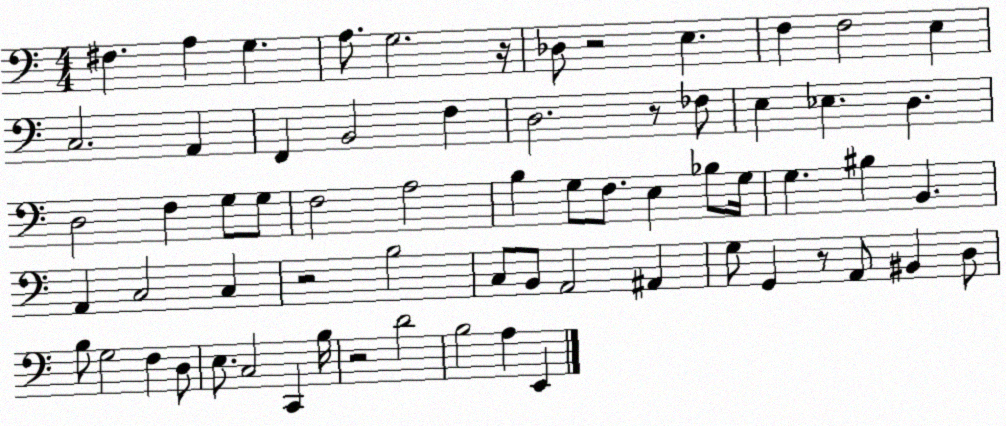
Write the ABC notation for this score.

X:1
T:
M:4/4
L:1/8
K:C clef=bass
^F,3 A,2 G,3 | A,3/2 G,6 z/2 | _D, z4 E,3 | F,2 F,4 E,2 |
C,6 A,,2 | F,,2 B,,4 F,2 | D,6 z _F, | E,2 _E,3 D,3 |
D,4 F,2 G, G, | F,4 A,4 | B,2 G, F,3/2 E,2 _B, G,/2 | G,3 ^B,2 =B,,3 |
A,,2 C,4 C,2 | z4 B,4 | C, B,, A,,4 ^A,,2 | G, G,,2 z A,, ^B,,2 D, |
B, G,4 F,2 D, | E,3/2 C,4 C,,2 B,/2 | z4 D4 | B,4 A,2 E,,2 |]